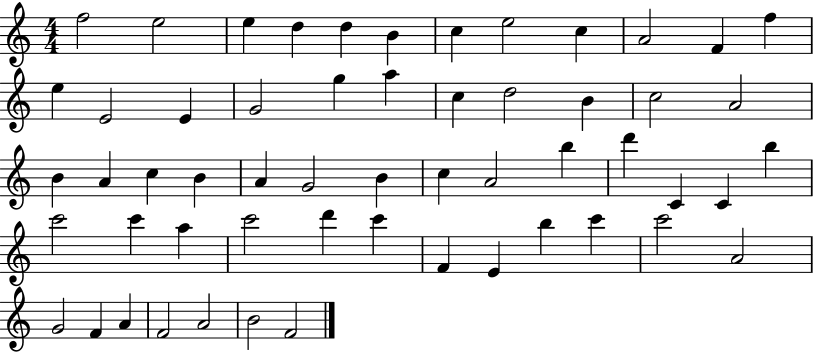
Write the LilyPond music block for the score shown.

{
  \clef treble
  \numericTimeSignature
  \time 4/4
  \key c \major
  f''2 e''2 | e''4 d''4 d''4 b'4 | c''4 e''2 c''4 | a'2 f'4 f''4 | \break e''4 e'2 e'4 | g'2 g''4 a''4 | c''4 d''2 b'4 | c''2 a'2 | \break b'4 a'4 c''4 b'4 | a'4 g'2 b'4 | c''4 a'2 b''4 | d'''4 c'4 c'4 b''4 | \break c'''2 c'''4 a''4 | c'''2 d'''4 c'''4 | f'4 e'4 b''4 c'''4 | c'''2 a'2 | \break g'2 f'4 a'4 | f'2 a'2 | b'2 f'2 | \bar "|."
}